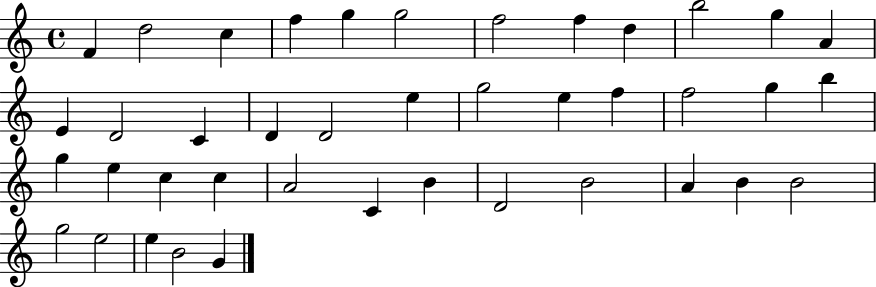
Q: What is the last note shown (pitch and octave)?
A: G4